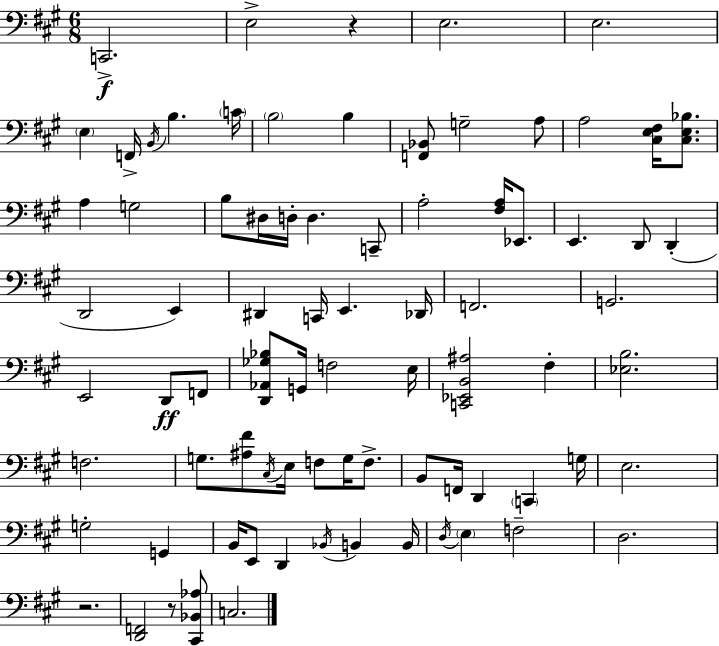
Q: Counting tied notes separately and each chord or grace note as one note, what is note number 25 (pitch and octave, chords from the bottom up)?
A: A3